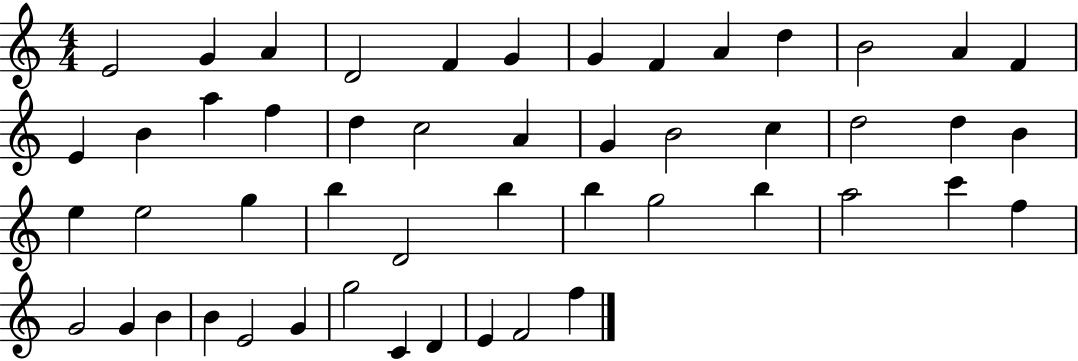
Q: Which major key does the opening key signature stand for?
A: C major